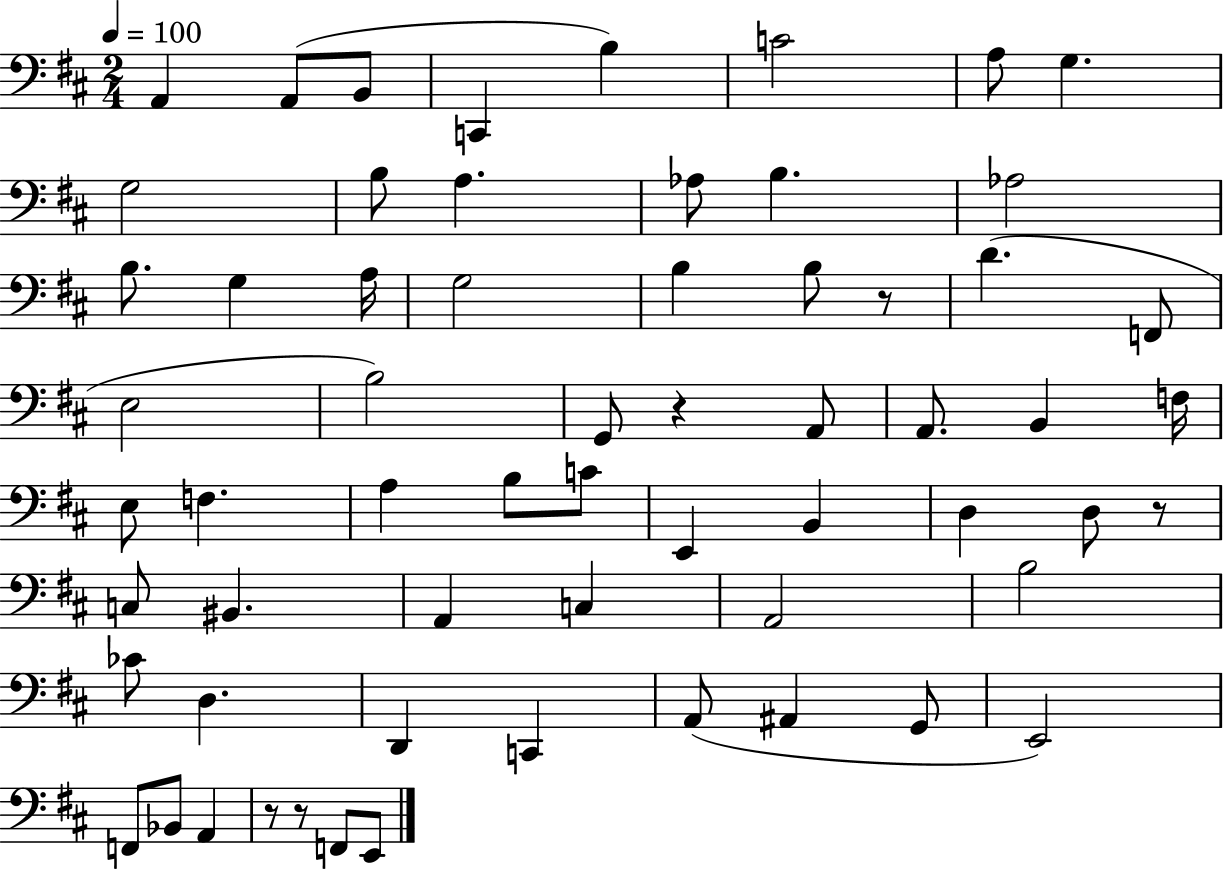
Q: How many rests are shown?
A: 5